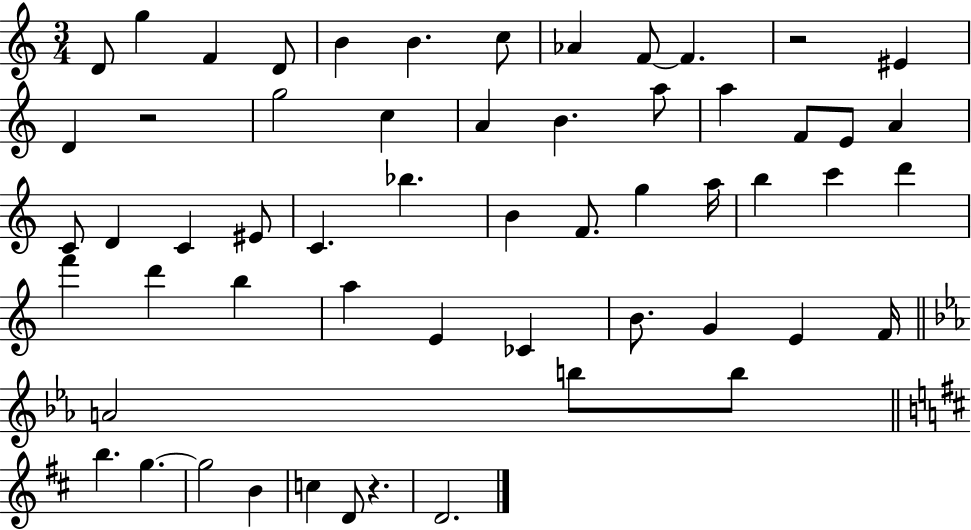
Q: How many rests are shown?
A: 3